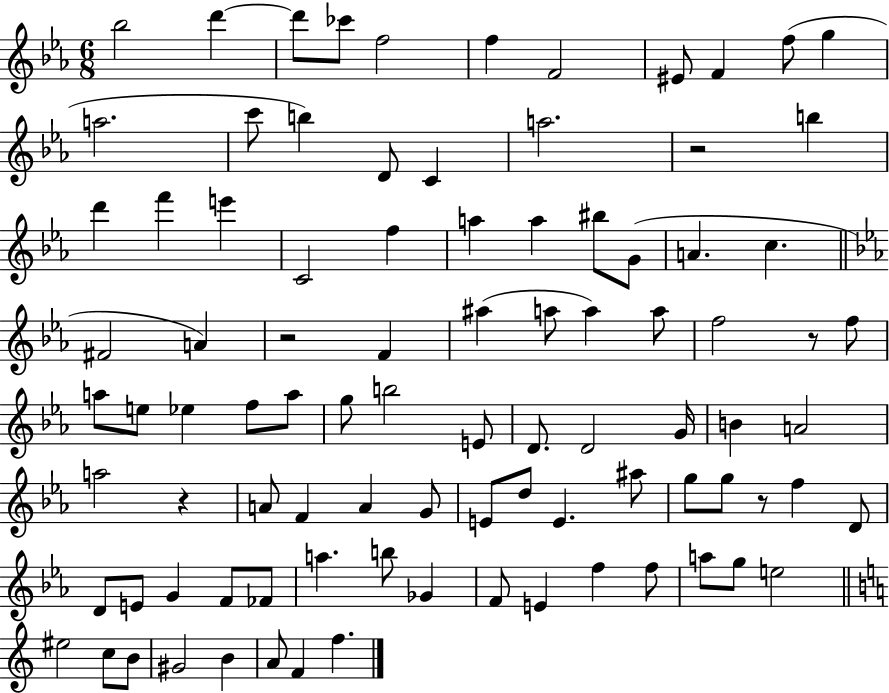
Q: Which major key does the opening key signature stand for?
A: Eb major